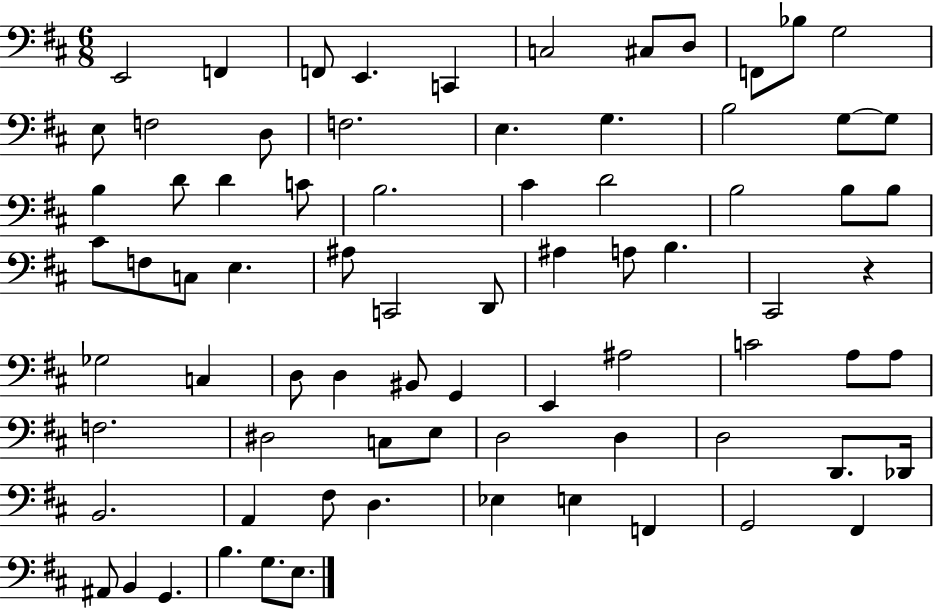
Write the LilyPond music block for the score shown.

{
  \clef bass
  \numericTimeSignature
  \time 6/8
  \key d \major
  e,2 f,4 | f,8 e,4. c,4 | c2 cis8 d8 | f,8 bes8 g2 | \break e8 f2 d8 | f2. | e4. g4. | b2 g8~ g8 | \break b4 d'8 d'4 c'8 | b2. | cis'4 d'2 | b2 b8 b8 | \break cis'8 f8 c8 e4. | ais8 c,2 d,8 | ais4 a8 b4. | cis,2 r4 | \break ges2 c4 | d8 d4 bis,8 g,4 | e,4 ais2 | c'2 a8 a8 | \break f2. | dis2 c8 e8 | d2 d4 | d2 d,8. des,16 | \break b,2. | a,4 fis8 d4. | ees4 e4 f,4 | g,2 fis,4 | \break ais,8 b,4 g,4. | b4. g8. e8. | \bar "|."
}